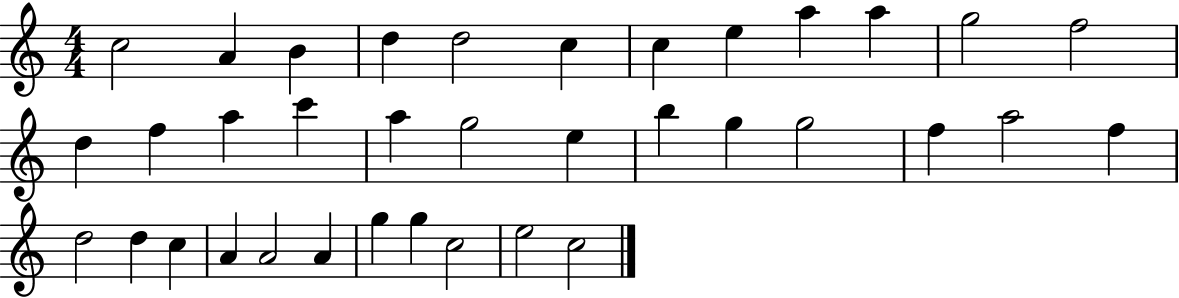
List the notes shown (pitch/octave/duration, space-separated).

C5/h A4/q B4/q D5/q D5/h C5/q C5/q E5/q A5/q A5/q G5/h F5/h D5/q F5/q A5/q C6/q A5/q G5/h E5/q B5/q G5/q G5/h F5/q A5/h F5/q D5/h D5/q C5/q A4/q A4/h A4/q G5/q G5/q C5/h E5/h C5/h